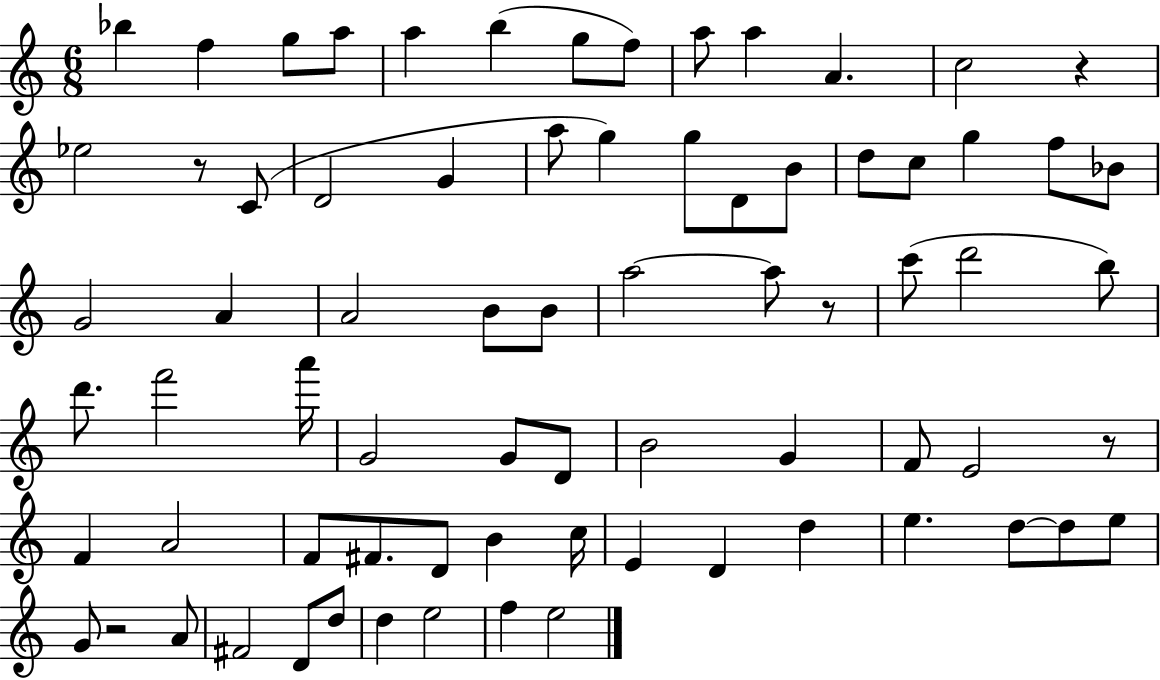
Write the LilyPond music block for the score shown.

{
  \clef treble
  \numericTimeSignature
  \time 6/8
  \key c \major
  bes''4 f''4 g''8 a''8 | a''4 b''4( g''8 f''8) | a''8 a''4 a'4. | c''2 r4 | \break ees''2 r8 c'8( | d'2 g'4 | a''8 g''4) g''8 d'8 b'8 | d''8 c''8 g''4 f''8 bes'8 | \break g'2 a'4 | a'2 b'8 b'8 | a''2~ a''8 r8 | c'''8( d'''2 b''8) | \break d'''8. f'''2 a'''16 | g'2 g'8 d'8 | b'2 g'4 | f'8 e'2 r8 | \break f'4 a'2 | f'8 fis'8. d'8 b'4 c''16 | e'4 d'4 d''4 | e''4. d''8~ d''8 e''8 | \break g'8 r2 a'8 | fis'2 d'8 d''8 | d''4 e''2 | f''4 e''2 | \break \bar "|."
}